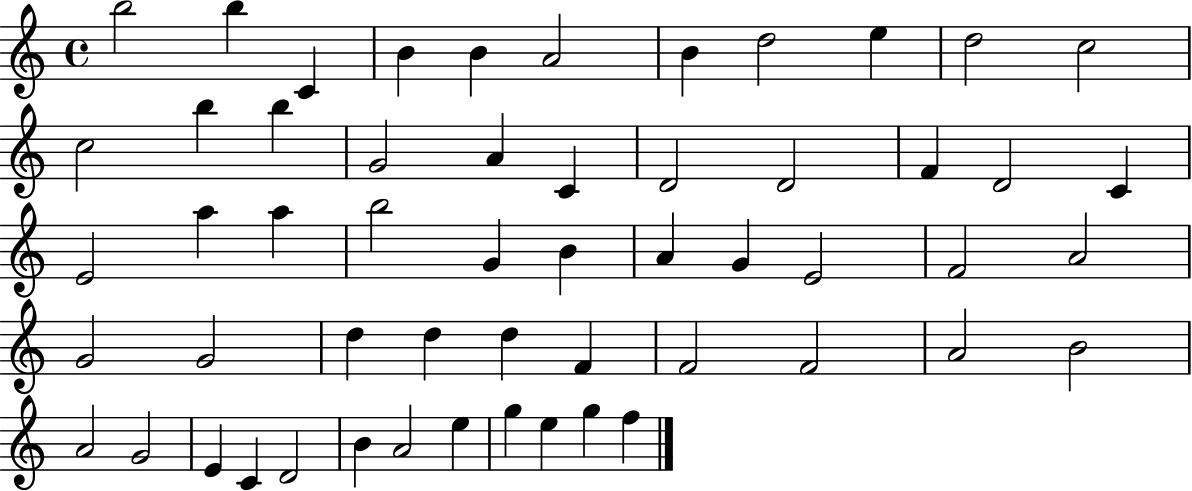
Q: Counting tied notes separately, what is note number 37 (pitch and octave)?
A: D5